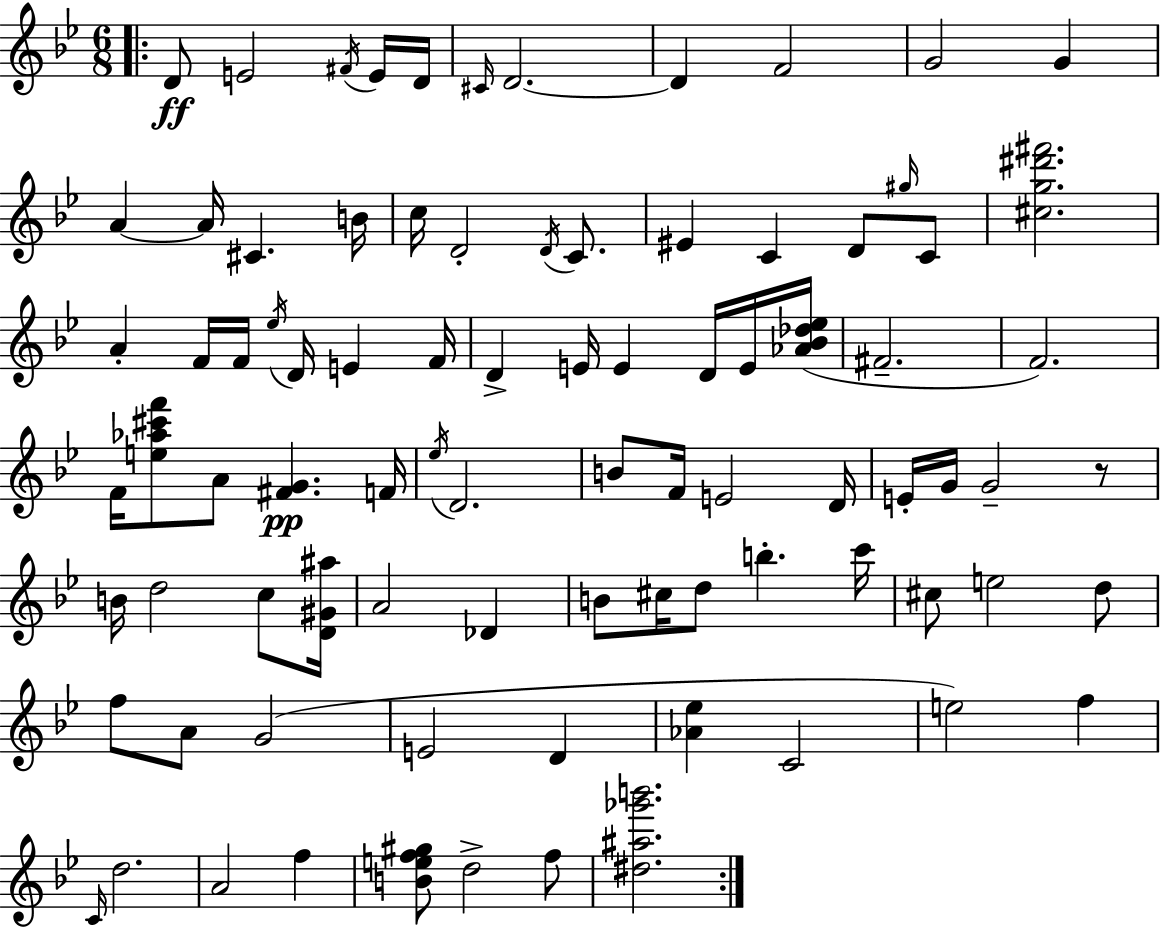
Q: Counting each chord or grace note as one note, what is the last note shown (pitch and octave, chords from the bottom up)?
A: [D#5,A#5,Gb6,B6]